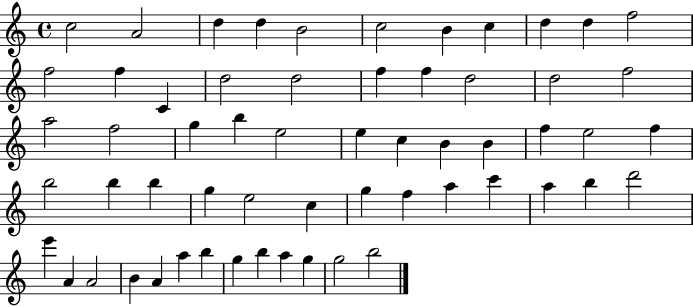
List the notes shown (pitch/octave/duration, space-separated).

C5/h A4/h D5/q D5/q B4/h C5/h B4/q C5/q D5/q D5/q F5/h F5/h F5/q C4/q D5/h D5/h F5/q F5/q D5/h D5/h F5/h A5/h F5/h G5/q B5/q E5/h E5/q C5/q B4/q B4/q F5/q E5/h F5/q B5/h B5/q B5/q G5/q E5/h C5/q G5/q F5/q A5/q C6/q A5/q B5/q D6/h E6/q A4/q A4/h B4/q A4/q A5/q B5/q G5/q B5/q A5/q G5/q G5/h B5/h